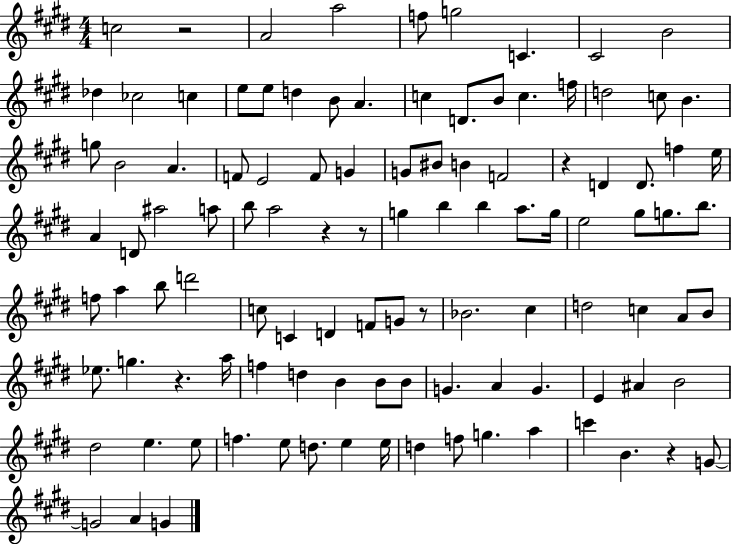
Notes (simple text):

C5/h R/h A4/h A5/h F5/e G5/h C4/q. C#4/h B4/h Db5/q Cb5/h C5/q E5/e E5/e D5/q B4/e A4/q. C5/q D4/e. B4/e C5/q. F5/s D5/h C5/e B4/q. G5/e B4/h A4/q. F4/e E4/h F4/e G4/q G4/e B#4/e B4/q F4/h R/q D4/q D4/e. F5/q E5/s A4/q D4/e A#5/h A5/e B5/e A5/h R/q R/e G5/q B5/q B5/q A5/e. G5/s E5/h G#5/e G5/e. B5/e. F5/e A5/q B5/e D6/h C5/e C4/q D4/q F4/e G4/e R/e Bb4/h. C#5/q D5/h C5/q A4/e B4/e Eb5/e. G5/q. R/q. A5/s F5/q D5/q B4/q B4/e B4/e G4/q. A4/q G4/q. E4/q A#4/q B4/h D#5/h E5/q. E5/e F5/q. E5/e D5/e. E5/q E5/s D5/q F5/e G5/q. A5/q C6/q B4/q. R/q G4/e G4/h A4/q G4/q